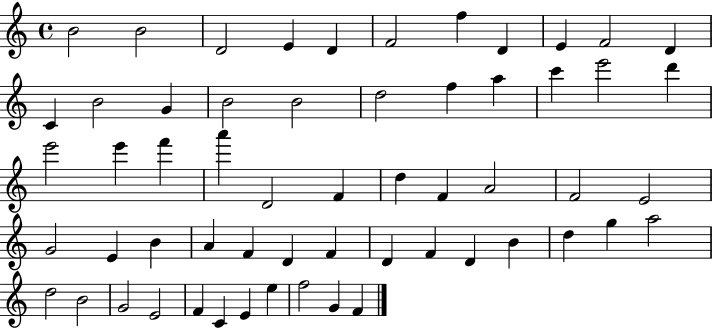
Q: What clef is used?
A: treble